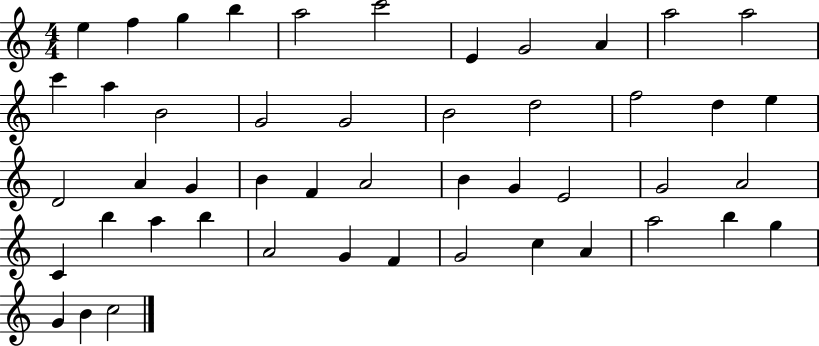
X:1
T:
M:4/4
L:1/8
K:C
e2 f2 g2 b2 | a4 c'4 | E2 G4 A2 | a4 a4 |
c'2 a2 B4 | G4 G4 | B4 d4 | f4 d2 e2 |
D4 A2 G2 | B2 F2 A4 | B2 G2 E4 | G4 A4 |
C2 b2 a2 b2 | A4 G2 F2 | G4 c2 A2 | a4 b2 g2 |
G2 B2 c4 |]